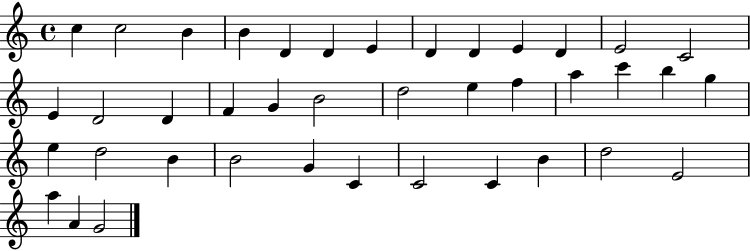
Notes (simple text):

C5/q C5/h B4/q B4/q D4/q D4/q E4/q D4/q D4/q E4/q D4/q E4/h C4/h E4/q D4/h D4/q F4/q G4/q B4/h D5/h E5/q F5/q A5/q C6/q B5/q G5/q E5/q D5/h B4/q B4/h G4/q C4/q C4/h C4/q B4/q D5/h E4/h A5/q A4/q G4/h